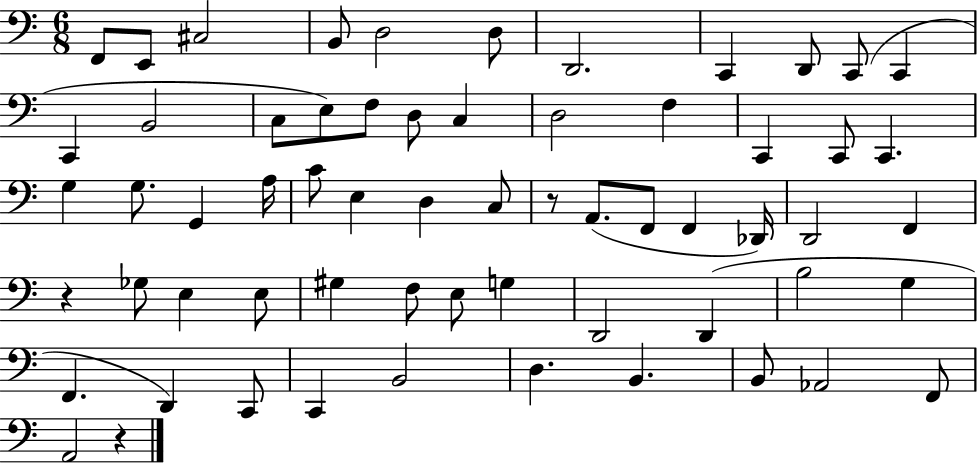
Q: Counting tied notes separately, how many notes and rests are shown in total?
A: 62